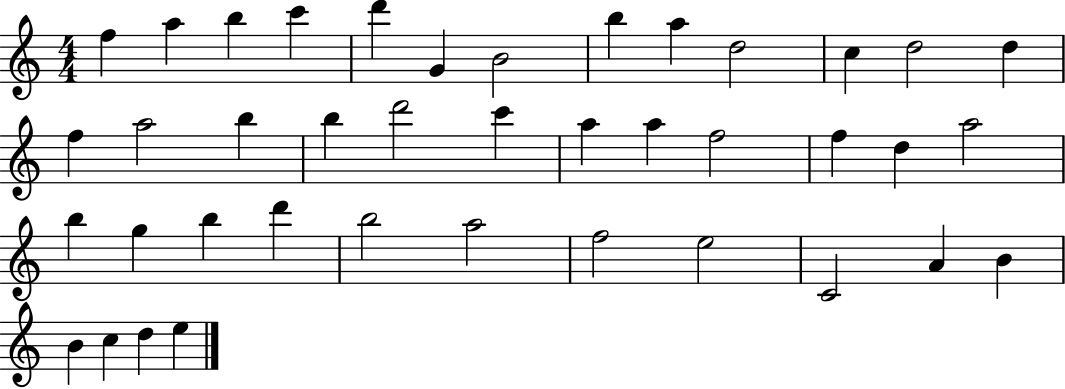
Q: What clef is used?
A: treble